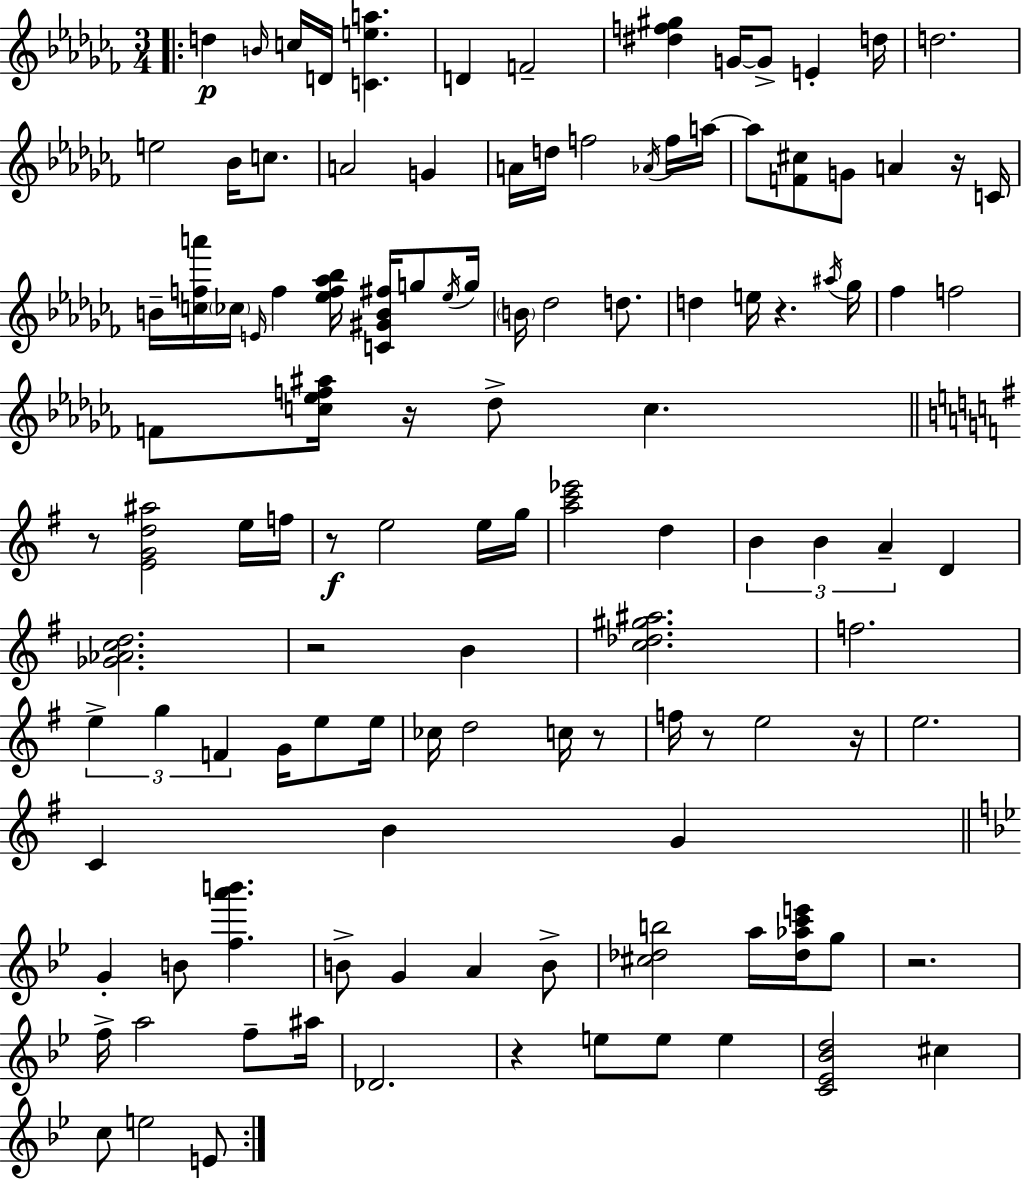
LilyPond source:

{
  \clef treble
  \numericTimeSignature
  \time 3/4
  \key aes \minor
  \repeat volta 2 { \bar ".|:" d''4\p \grace { b'16 } c''16 d'16 <c' e'' a''>4. | d'4 f'2-- | <dis'' f'' gis''>4 g'16~ g'8-> e'4-. d''16 | d''2. | \break e''2 bes'16 c''8. | a'2 g'4 | a'16 d''16 f''2 \acciaccatura { aes'16 } f''16 a''16~ | a''8 <f' cis''>8 g'8 a'4 r16 c'16 | \break b'16-- <c'' f'' a'''>16 \parenthesize ces''16 \grace { e'16 } f''4 <ees'' f'' aes'' bes''>16 <c' gis' b' fis''>16 g''8 \acciaccatura { ees''16 } g''16 | \parenthesize b'16 des''2 d''8. | d''4 e''16 r4. \acciaccatura { ais''16 } ges''16 | fes''4 f''2 | \break f'8 <c'' ees'' f'' ais''>16 r16 des''8-> c''4. | \bar "||" \break \key e \minor r8 <e' g' d'' ais''>2 e''16 f''16 | r8\f e''2 e''16 g''16 | <a'' c''' ees'''>2 d''4 | \tuplet 3/2 { b'4 b'4 a'4-- } d'4 | \break <ges' aes' c'' d''>2. | r2 b'4 | <c'' des'' gis'' ais''>2. | f''2. | \break \tuplet 3/2 { e''4-> g''4 f'4 } g'16 e''8 e''16 | ces''16 d''2 c''16 r8 | f''16 r8 e''2 r16 | e''2. | \break c'4 b'4 g'4 | \bar "||" \break \key bes \major g'4-. b'8 <f'' a''' b'''>4. | b'8-> g'4 a'4 b'8-> | <cis'' des'' b''>2 a''16 <des'' aes'' c''' e'''>16 g''8 | r2. | \break f''16-> a''2 f''8-- ais''16 | des'2. | r4 e''8 e''8 e''4 | <c' ees' bes' d''>2 cis''4 | \break c''8 e''2 e'8 | }
}